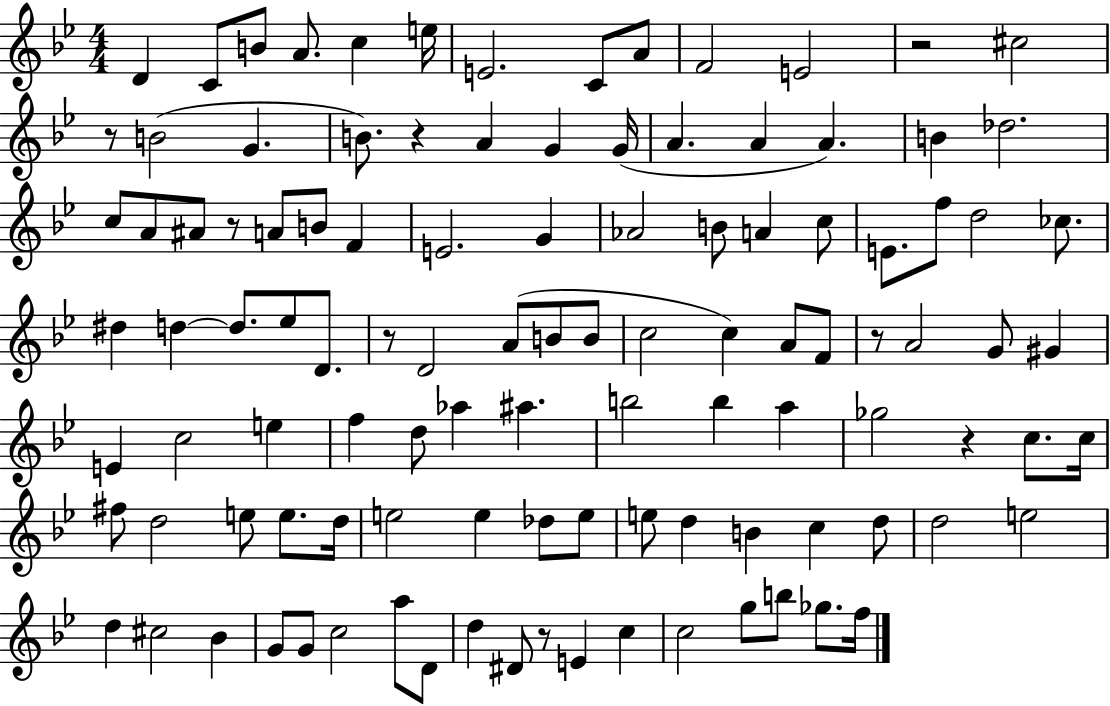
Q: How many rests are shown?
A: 8